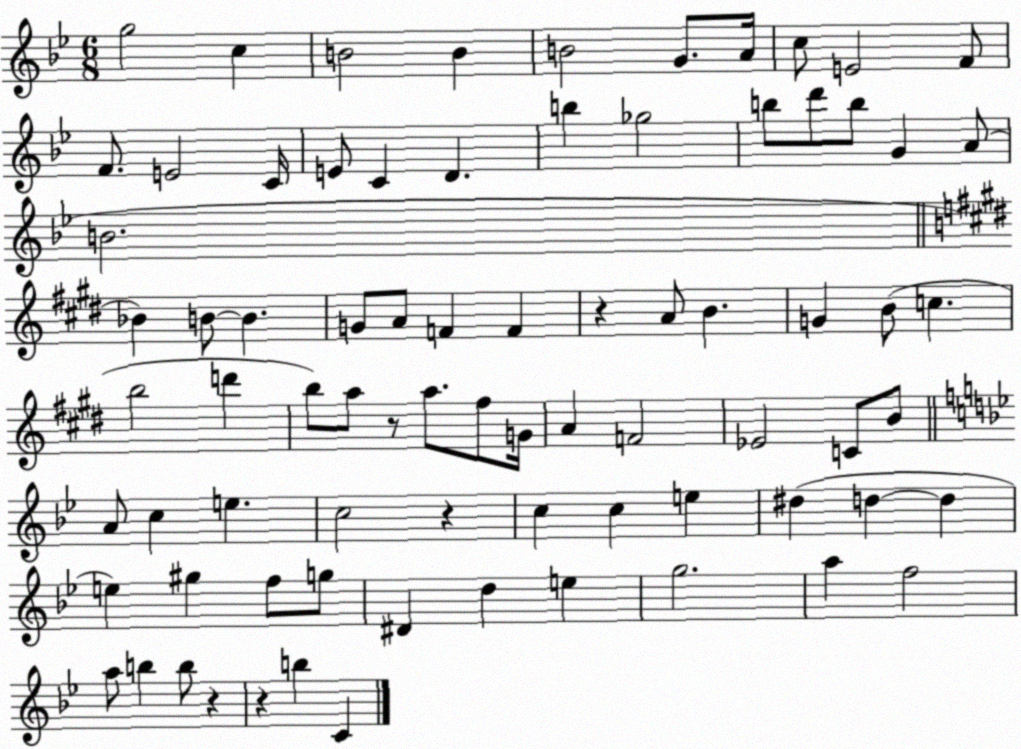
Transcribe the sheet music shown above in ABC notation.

X:1
T:
M:6/8
L:1/8
K:Bb
g4 c2 | =B4 =B2 | =B4 G3/2 A/2 | c =E4 F |
F3/2 =E4 C/2 | =E C2 D3 | =b2 _g4 | =b d' =b G2 (A |
=B6 ||
K:E
_B2) =B- =B3 | =G A =F2 =F2 | z2 A B3 | =G2 (B =c3 |
b4 =d'2 | b) a z a3/2 f =G/2 | A2 =F4 | _E4 =C B ||
K:Gm
A c2 =e3 | c4 z2 | c2 c2 =e2 | (^d2 =d2- =d2 |
=e2) ^g2 f =g | ^D2 =d2 =e2 | g6 | a2 f4 |
a =b2 =b z2 | z2 =b2 C2 |]